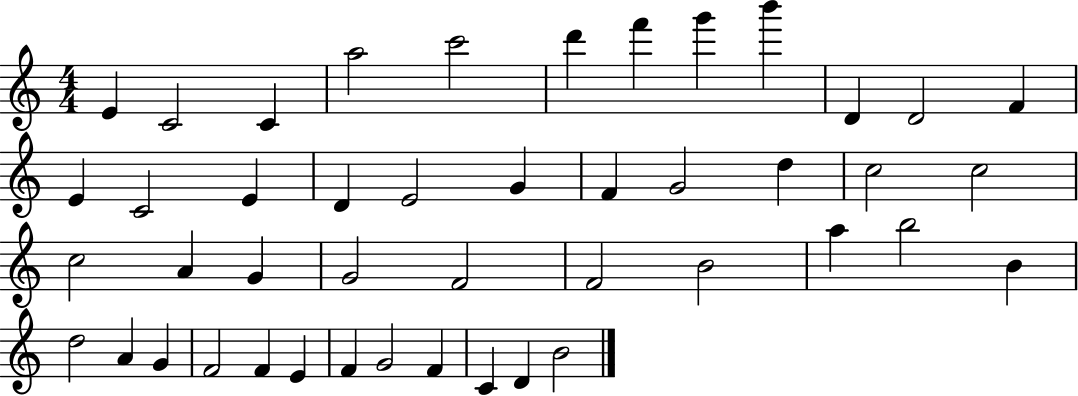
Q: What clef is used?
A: treble